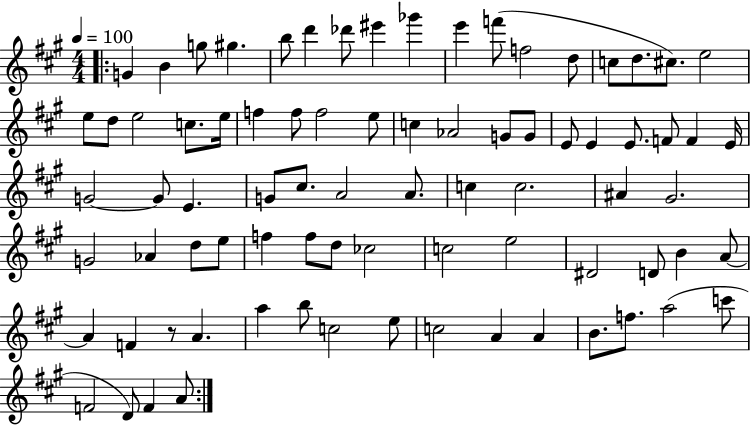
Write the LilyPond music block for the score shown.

{
  \clef treble
  \numericTimeSignature
  \time 4/4
  \key a \major
  \tempo 4 = 100
  \repeat volta 2 { \bar ".|:" g'4 b'4 g''8 gis''4. | b''8 d'''4 des'''8 eis'''4 ges'''4 | e'''4 f'''8( f''2 d''8 | c''8 d''8. cis''8.) e''2 | \break e''8 d''8 e''2 c''8. e''16 | f''4 f''8 f''2 e''8 | c''4 aes'2 g'8 g'8 | e'8 e'4 e'8. f'8 f'4 e'16 | \break g'2~ g'8 e'4. | g'8 cis''8. a'2 a'8. | c''4 c''2. | ais'4 gis'2. | \break g'2 aes'4 d''8 e''8 | f''4 f''8 d''8 ces''2 | c''2 e''2 | dis'2 d'8 b'4 a'8~ | \break a'4 f'4 r8 a'4. | a''4 b''8 c''2 e''8 | c''2 a'4 a'4 | b'8. f''8. a''2( c'''8 | \break f'2 d'8) f'4 a'8 | }
}